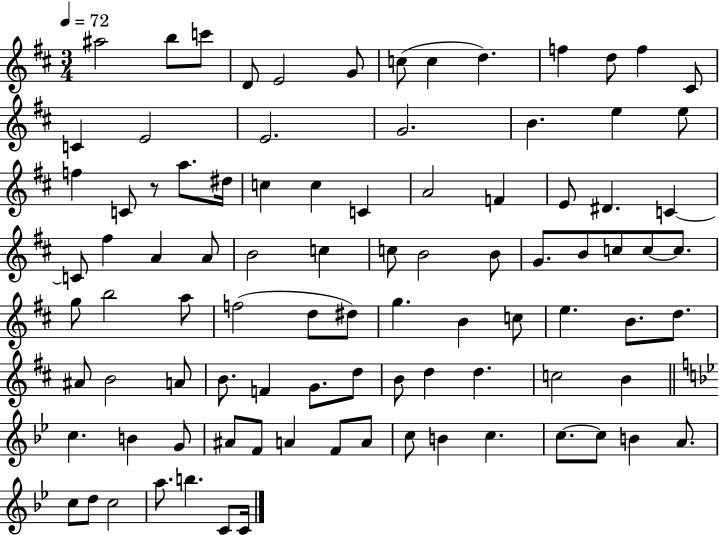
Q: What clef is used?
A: treble